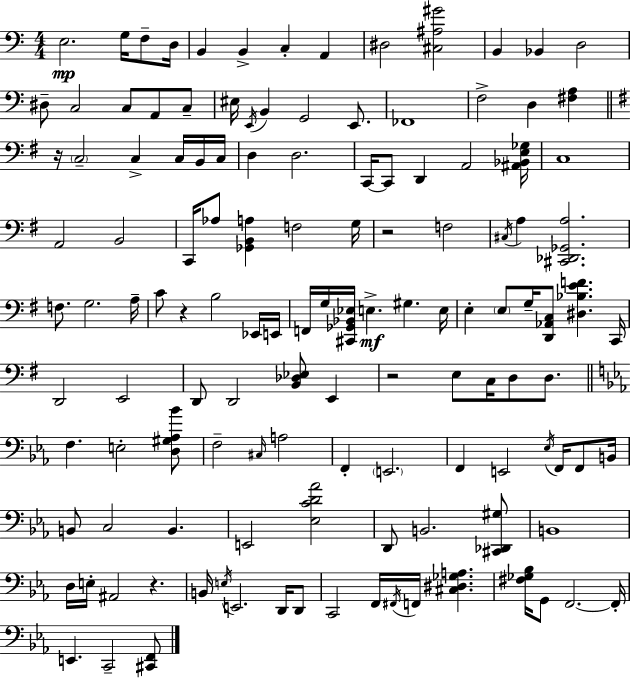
E3/h. G3/s F3/e D3/s B2/q B2/q C3/q A2/q D#3/h [C#3,A#3,G#4]/h B2/q Bb2/q D3/h D#3/e C3/h C3/e A2/e C3/e E#3/s {E2/s} B2/q G2/h E2/e. Fb2/w F3/h D3/q [F#3,A3]/q R/s C3/h C3/q C3/s B2/s C3/s D3/q D3/h. C2/s C2/e D2/q A2/h [A#2,Bb2,E3,Gb3]/s C3/w A2/h B2/h C2/s Ab3/e [Gb2,B2,A3]/q F3/h G3/s R/h F3/h {C#3/s} A3/q [C#2,Db2,Gb2,A3]/h. F3/e. G3/h. A3/s C4/e R/q B3/h Eb2/s E2/s F2/s G3/s [C#2,Gb2,Bb2,Eb3]/s E3/q. G#3/q. E3/s E3/q E3/e G3/s [D2,Ab2,C3]/e [D#3,Bb3,E4,F4]/q. C2/s D2/h E2/h D2/e D2/h [B2,Db3,Eb3]/e E2/q R/h E3/e C3/s D3/e D3/e. F3/q. E3/h [D3,G#3,Ab3,Bb4]/e F3/h {C#3/s} A3/h F2/q E2/h. F2/q E2/h {Eb3/s} F2/s F2/e B2/s B2/e C3/h B2/q. E2/h [Eb3,C4,D4,Ab4]/h D2/e B2/h. [C#2,Db2,G#3]/e B2/w D3/s E3/s A#2/h R/q. B2/s {E3/s} E2/h. D2/s D2/e C2/h F2/s {F#2/s} F2/s [C#3,D#3,Gb3,A3]/q. [F#3,Gb3,Bb3]/s G2/e F2/h. F2/s E2/q. C2/h [C#2,F2]/e